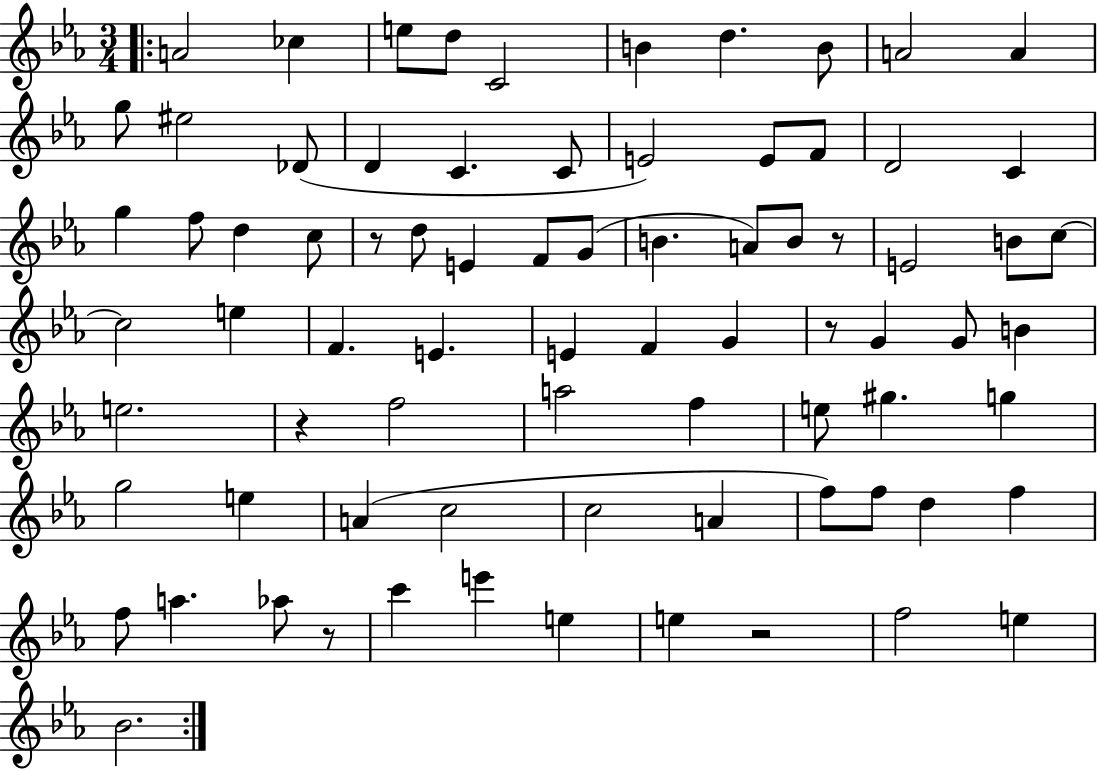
X:1
T:
M:3/4
L:1/8
K:Eb
|: =A4 _c2 | =e d C4 | =B2 d3 =B | =A4 =A2 |
g ^e4 (_D | D2 C3 C | =E4) =E F | D4 C2 |
g2 f d2 c | z d =E2 F (G | =B3 =A) =B z | =E4 =B c- |
c4 =e2 | F3 =E3 | =E2 F2 G2 | z G2 G =B2 |
=e6 | z2 f4 | =a4 f2 | =e ^g3 =g2 |
g4 =e2 | (=A2 c4 | c4 =A2 | f) f d2 f2 |
f =a3 _a z | c'2 =e'2 =e2 | =e2 z4 | f4 =e2 |
B6 :|